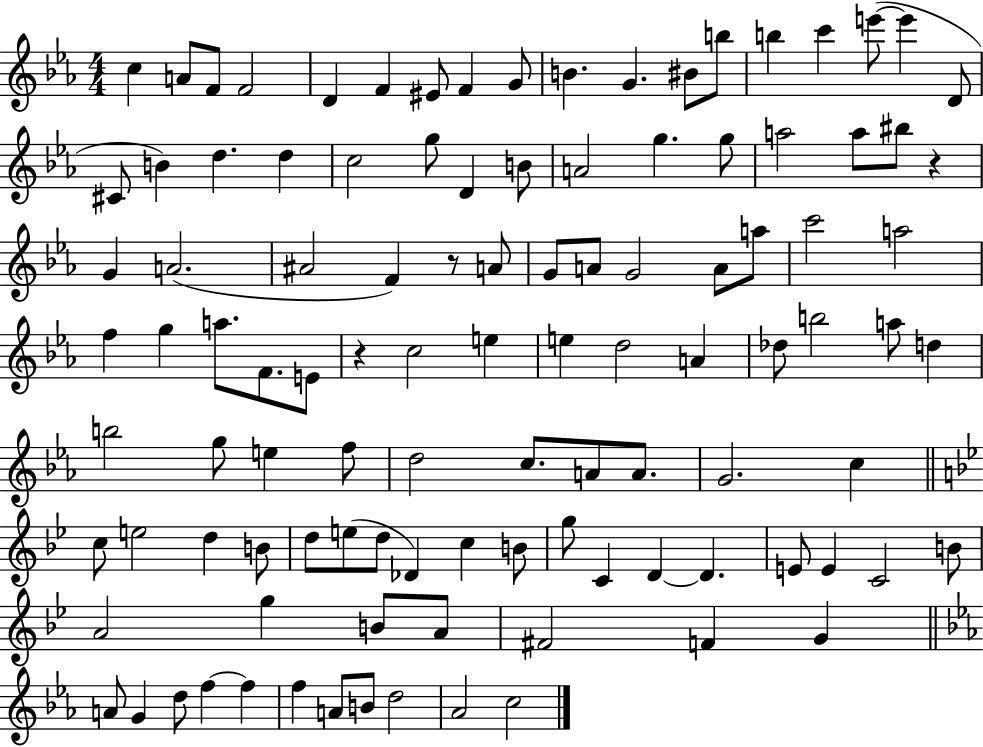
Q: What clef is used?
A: treble